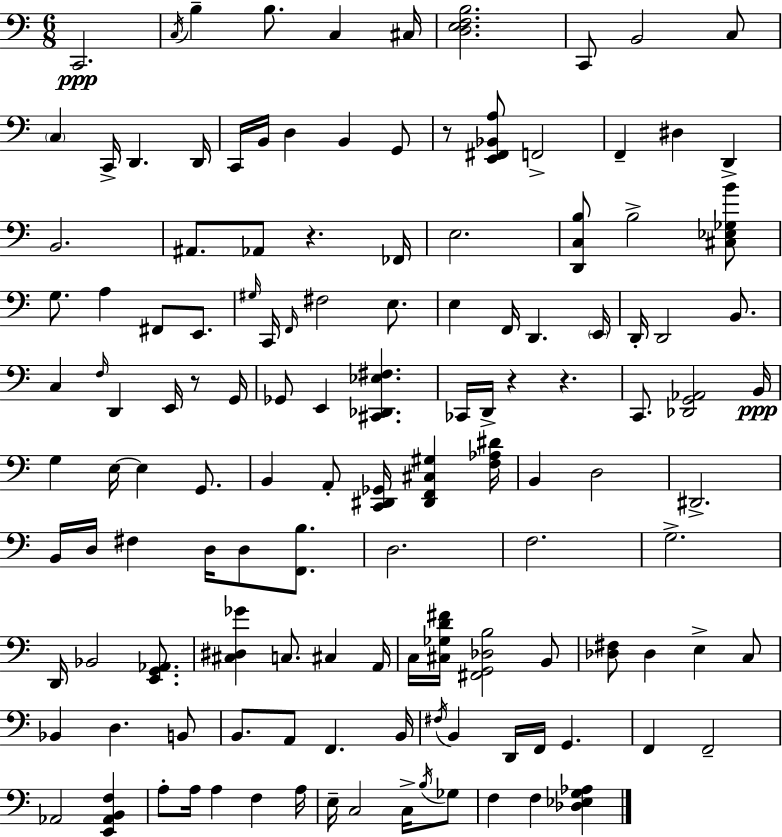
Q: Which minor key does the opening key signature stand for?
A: A minor